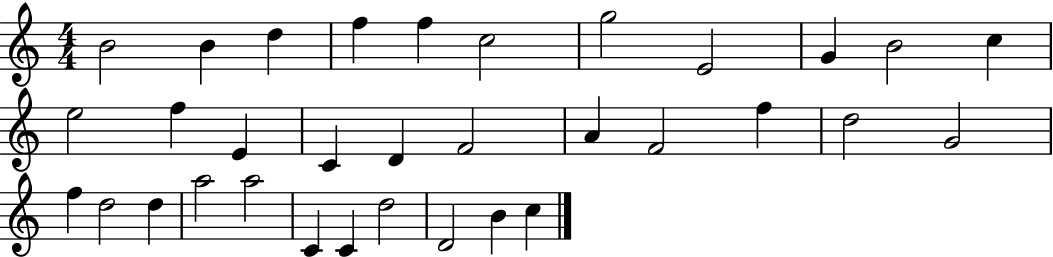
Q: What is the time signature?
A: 4/4